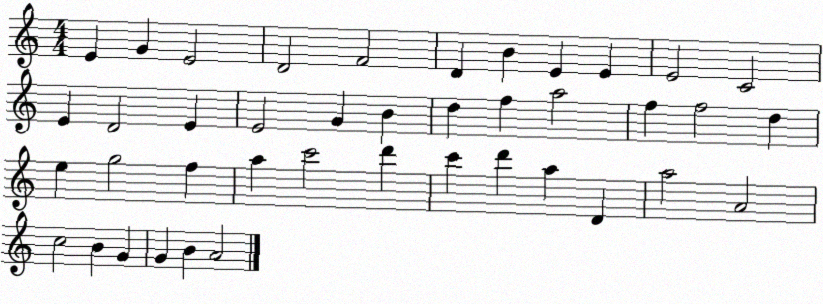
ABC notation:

X:1
T:
M:4/4
L:1/8
K:C
E2 G2 E4 | D4 F4 | D2 B2 E2 E2 | E4 C4 |
E2 D4 E2 | E4 G2 B2 | d2 f2 a4 | f2 f4 d2 |
e2 g4 f2 | a2 c'4 d'2 | c'2 d'2 a2 D2 | a4 A4 |
c4 B2 G2 | G2 B2 A4 |]